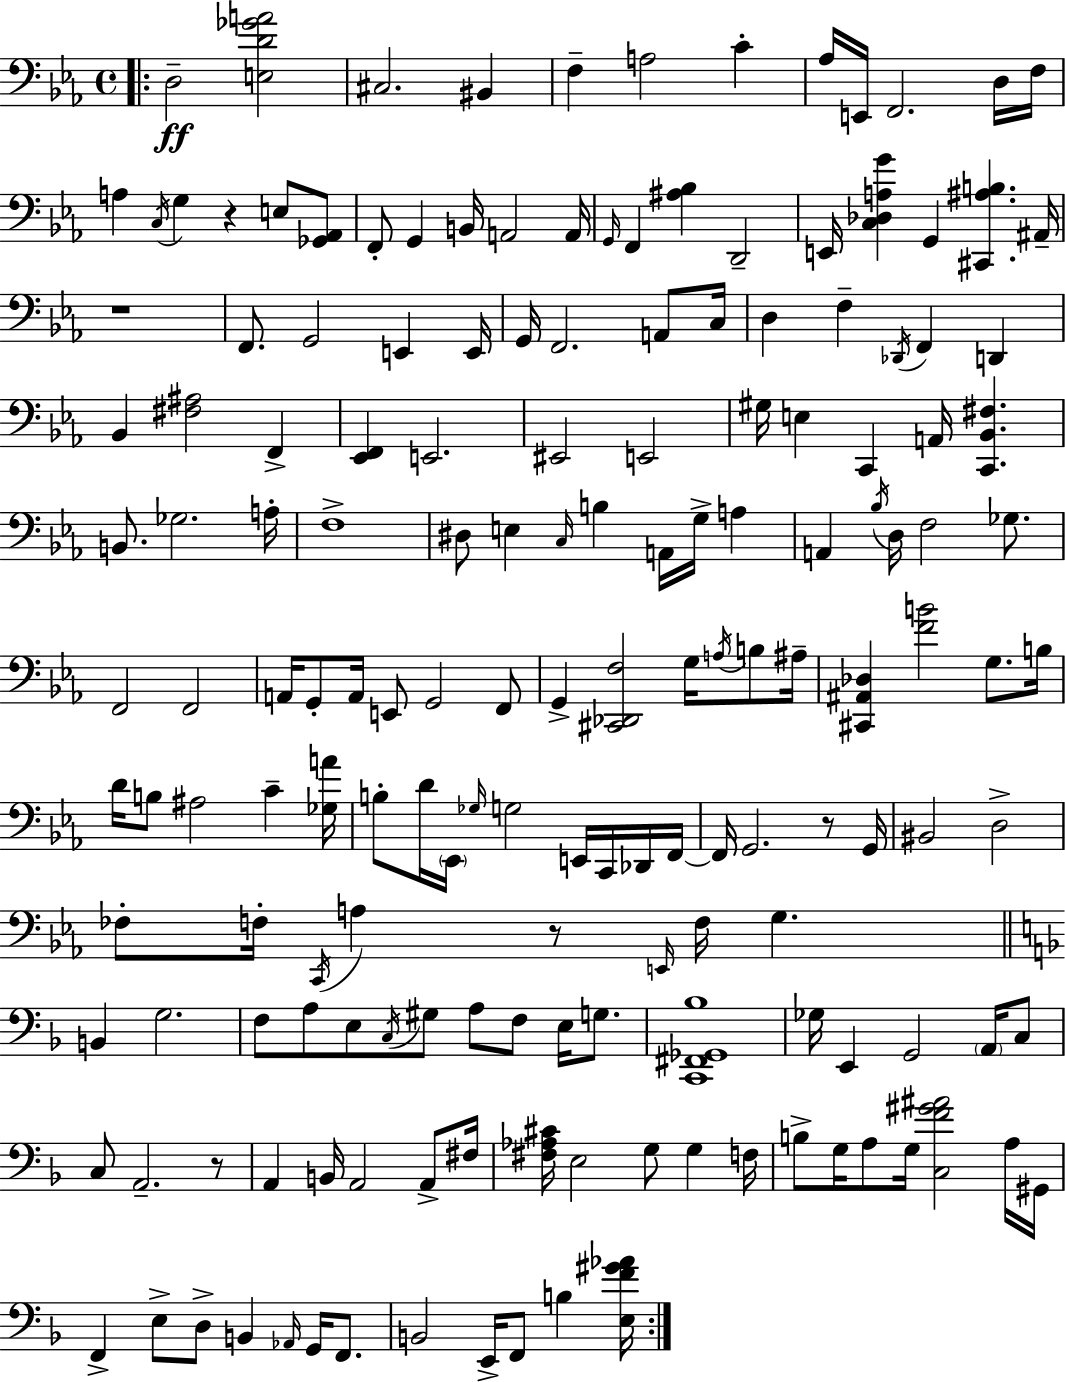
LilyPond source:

{
  \clef bass
  \time 4/4
  \defaultTimeSignature
  \key ees \major
  \repeat volta 2 { \bar ".|:" d2--\ff <e d' ges' a'>2 | cis2. bis,4 | f4-- a2 c'4-. | aes16 e,16 f,2. d16 f16 | \break a4 \acciaccatura { c16 } g4 r4 e8 <ges, aes,>8 | f,8-. g,4 b,16 a,2 a,16 | \grace { g,16 } f,4 <ais bes>4 d,2-- | e,16 <c des a g'>4 g,4 <cis, ais b>4. ais,16-- | \break r1 | f,8. g,2 e,4 e,16 | g,16 f,2. a,8 c16 | d4 f4-- \acciaccatura { des,16 } f,4 d,4 | \break bes,4 <fis ais>2 f,4-> | <ees, f,>4 e,2. | eis,2 e,2 | gis16 e4 c,4 a,16 <c, bes, fis>4. | \break b,8. ges2. a16-. | f1-> | dis8 e4 \grace { c16 } b4 a,16 g16-> a4 | a,4 \acciaccatura { bes16 } d16 f2 ges8. | \break f,2 f,2 | a,16 g,8-. a,16 e,8 g,2 f,8 | g,4-> <cis, des, f>2 g16 \acciaccatura { a16 } b8 ais16-- | <cis, ais, des>4 <f' b'>2 g8. b16 | \break d'16 b8 ais2 c'4-- <ges a'>16 | b8-. d'16 \parenthesize ees,16 \grace { ges16 } g2 e,16 c,16 des,16 f,16~ | f,16 g,2. r8 g,16 | bis,2 d2-> | \break fes8-. f16-. \acciaccatura { c,16 } a4 r8 \grace { e,16 } f16 g4. | \bar "||" \break \key f \major b,4 g2. | f8 a8 e8 \acciaccatura { c16 } gis8 a8 f8 e16 g8. | <c, fis, ges, bes>1 | ges16 e,4 g,2 \parenthesize a,16 c8 | \break c8 a,2.-- r8 | a,4 b,16 a,2 a,8-> fis16 | <fis aes cis'>16 e2 g8 g4 f16 | b8-> g16 a8 g16 <c f' gis' ais'>2 a16 gis,16 | \break f,4-> e8-> d8-> b,4 \grace { aes,16 } g,16 f,8. | b,2 e,16-> f,8 b4 <e f' gis' aes'>16 | }
}